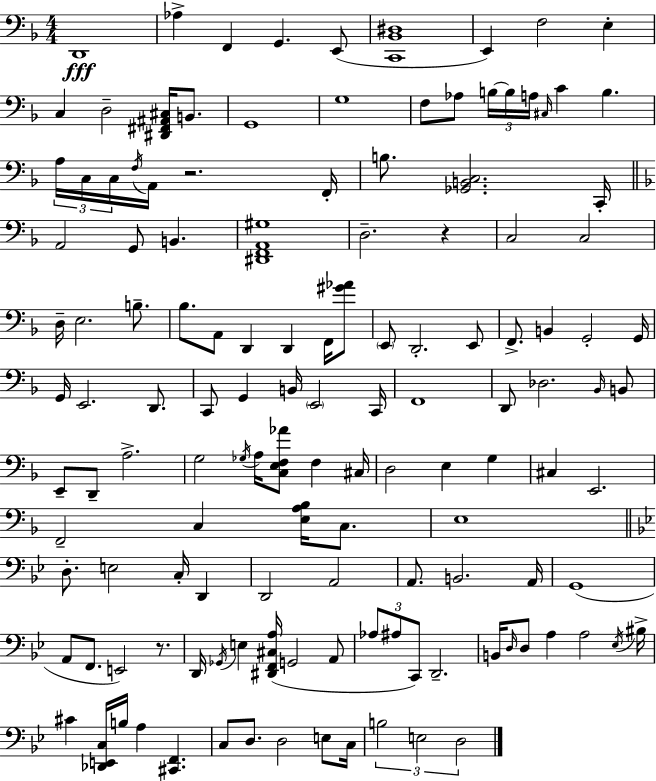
D2/w Ab3/q F2/q G2/q. E2/e [C2,Bb2,D#3]/w E2/q F3/h E3/q C3/q D3/h [D#2,F#2,A#2,C#3]/s B2/e. G2/w G3/w F3/e Ab3/e 3(B3/s B3/s A3/s) {C#3/s} C4/q B3/q. 3(A3/s C3/s C3/s) {F3/s} A2/s R/h. F2/s B3/e. [Gb2,B2,C3]/h. C2/s A2/h G2/e B2/q. [D#2,F2,A2,G#3]/w D3/h. R/q C3/h C3/h D3/s E3/h. B3/e. Bb3/e. A2/e D2/q D2/q F2/s [G#4,Ab4]/e E2/e D2/h. E2/e F2/e. B2/q G2/h G2/s G2/s E2/h. D2/e. C2/e G2/q B2/s E2/h C2/s F2/w D2/e Db3/h. {Bb2/s} B2/e E2/e D2/e A3/h. G3/h {Gb3/s} A3/s [C3,E3,F3,Ab4]/e F3/q C#3/s D3/h E3/q G3/q C#3/q E2/h. F2/h C3/q [E3,A3,Bb3]/s C3/e. E3/w D3/e. E3/h C3/s D2/q D2/h A2/h A2/e. B2/h. A2/s G2/w A2/e F2/e. E2/h R/e. D2/s {Gb2/s} E3/q [D#2,F2,C#3,A3]/s G2/h A2/e 3(Ab3/e A#3/e C2/e) D2/h. B2/s {D3/s} D3/e A3/q A3/h {Eb3/s} B#3/s C#4/q [Db2,E2,C3]/s B3/s A3/q [C#2,F2]/q. C3/e D3/e. D3/h E3/e C3/s 3(B3/h E3/h D3/h)